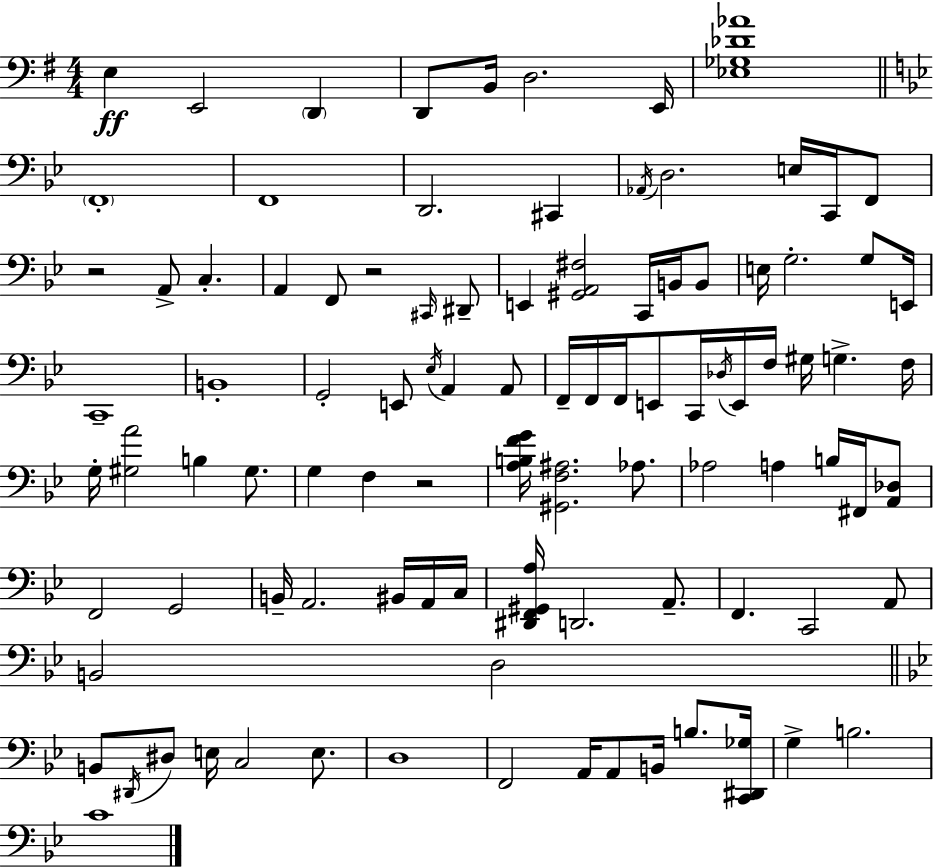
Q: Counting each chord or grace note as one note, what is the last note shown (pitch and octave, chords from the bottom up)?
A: C4